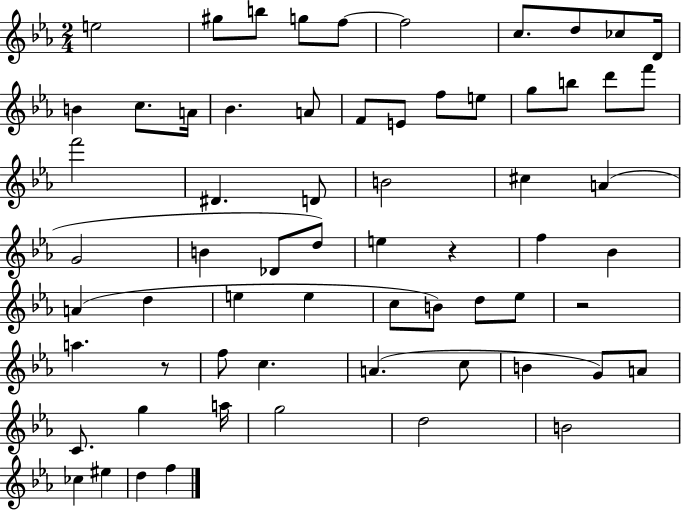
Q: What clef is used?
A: treble